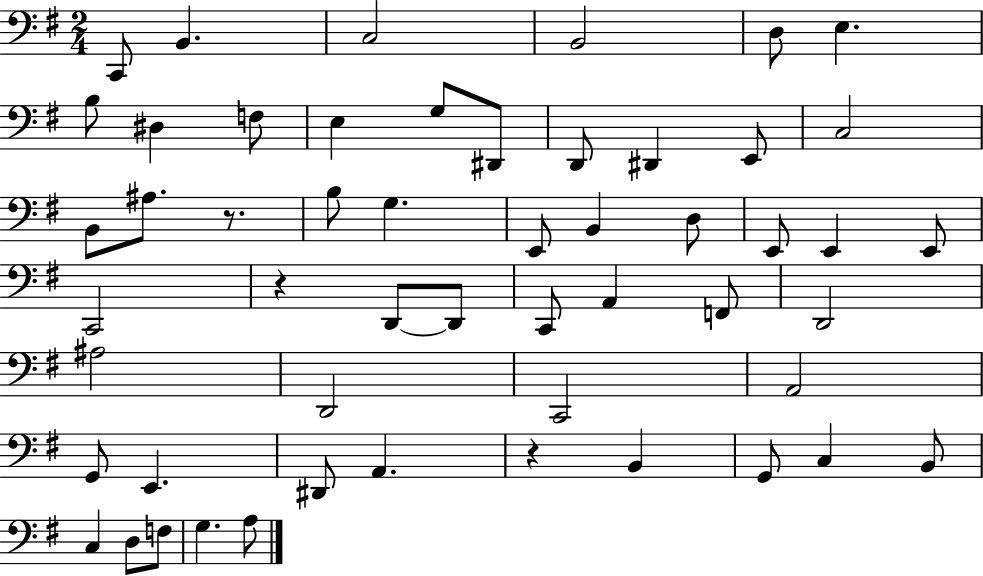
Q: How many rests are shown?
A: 3